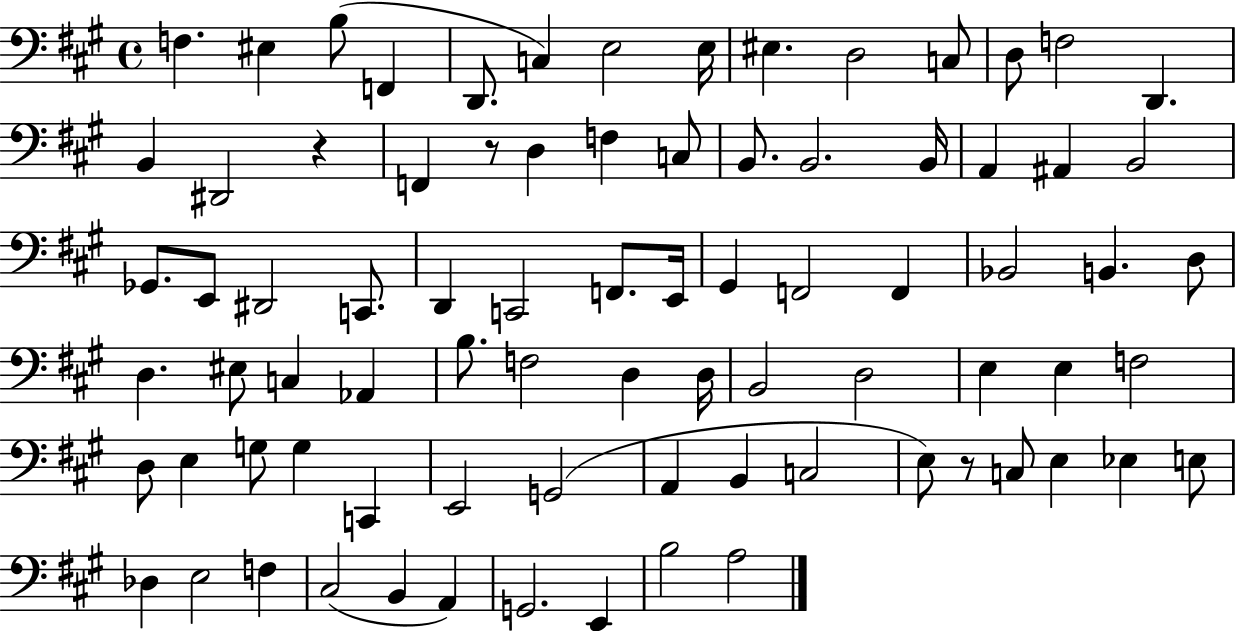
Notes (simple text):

F3/q. E#3/q B3/e F2/q D2/e. C3/q E3/h E3/s E#3/q. D3/h C3/e D3/e F3/h D2/q. B2/q D#2/h R/q F2/q R/e D3/q F3/q C3/e B2/e. B2/h. B2/s A2/q A#2/q B2/h Gb2/e. E2/e D#2/h C2/e. D2/q C2/h F2/e. E2/s G#2/q F2/h F2/q Bb2/h B2/q. D3/e D3/q. E#3/e C3/q Ab2/q B3/e. F3/h D3/q D3/s B2/h D3/h E3/q E3/q F3/h D3/e E3/q G3/e G3/q C2/q E2/h G2/h A2/q B2/q C3/h E3/e R/e C3/e E3/q Eb3/q E3/e Db3/q E3/h F3/q C#3/h B2/q A2/q G2/h. E2/q B3/h A3/h